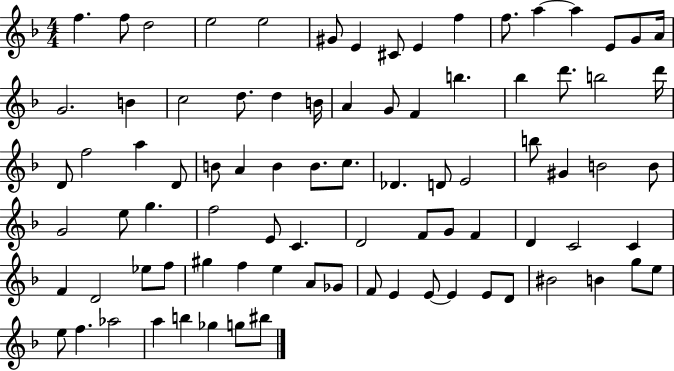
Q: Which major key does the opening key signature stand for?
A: F major